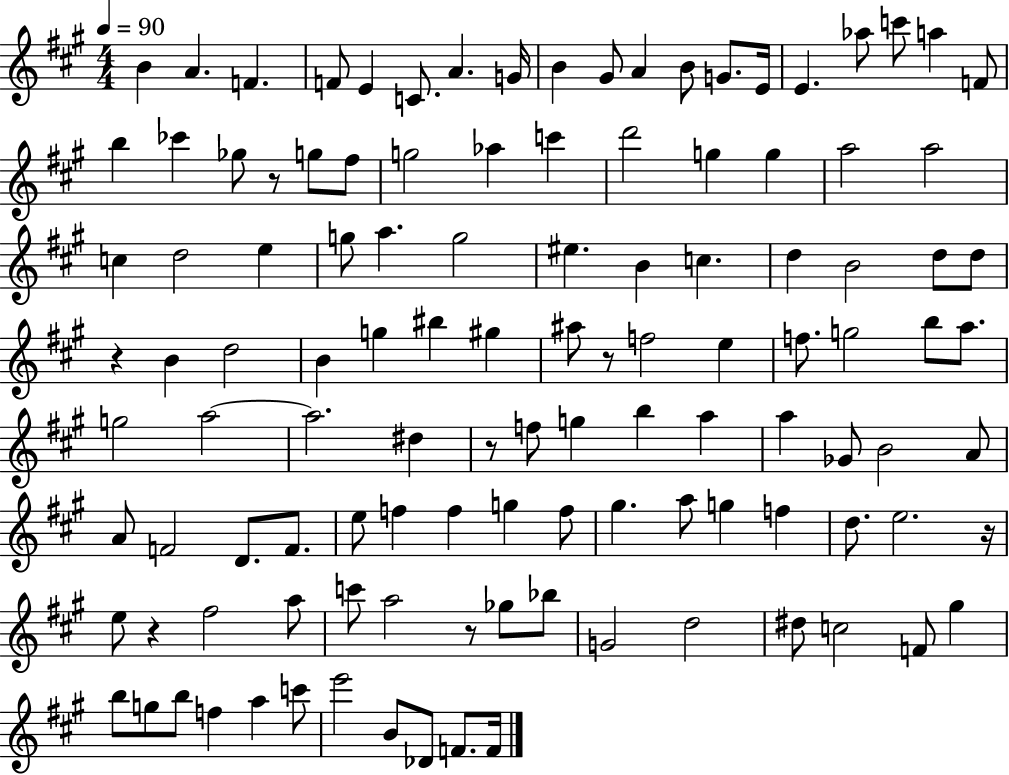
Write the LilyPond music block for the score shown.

{
  \clef treble
  \numericTimeSignature
  \time 4/4
  \key a \major
  \tempo 4 = 90
  b'4 a'4. f'4. | f'8 e'4 c'8. a'4. g'16 | b'4 gis'8 a'4 b'8 g'8. e'16 | e'4. aes''8 c'''8 a''4 f'8 | \break b''4 ces'''4 ges''8 r8 g''8 fis''8 | g''2 aes''4 c'''4 | d'''2 g''4 g''4 | a''2 a''2 | \break c''4 d''2 e''4 | g''8 a''4. g''2 | eis''4. b'4 c''4. | d''4 b'2 d''8 d''8 | \break r4 b'4 d''2 | b'4 g''4 bis''4 gis''4 | ais''8 r8 f''2 e''4 | f''8. g''2 b''8 a''8. | \break g''2 a''2~ | a''2. dis''4 | r8 f''8 g''4 b''4 a''4 | a''4 ges'8 b'2 a'8 | \break a'8 f'2 d'8. f'8. | e''8 f''4 f''4 g''4 f''8 | gis''4. a''8 g''4 f''4 | d''8. e''2. r16 | \break e''8 r4 fis''2 a''8 | c'''8 a''2 r8 ges''8 bes''8 | g'2 d''2 | dis''8 c''2 f'8 gis''4 | \break b''8 g''8 b''8 f''4 a''4 c'''8 | e'''2 b'8 des'8 f'8. f'16 | \bar "|."
}